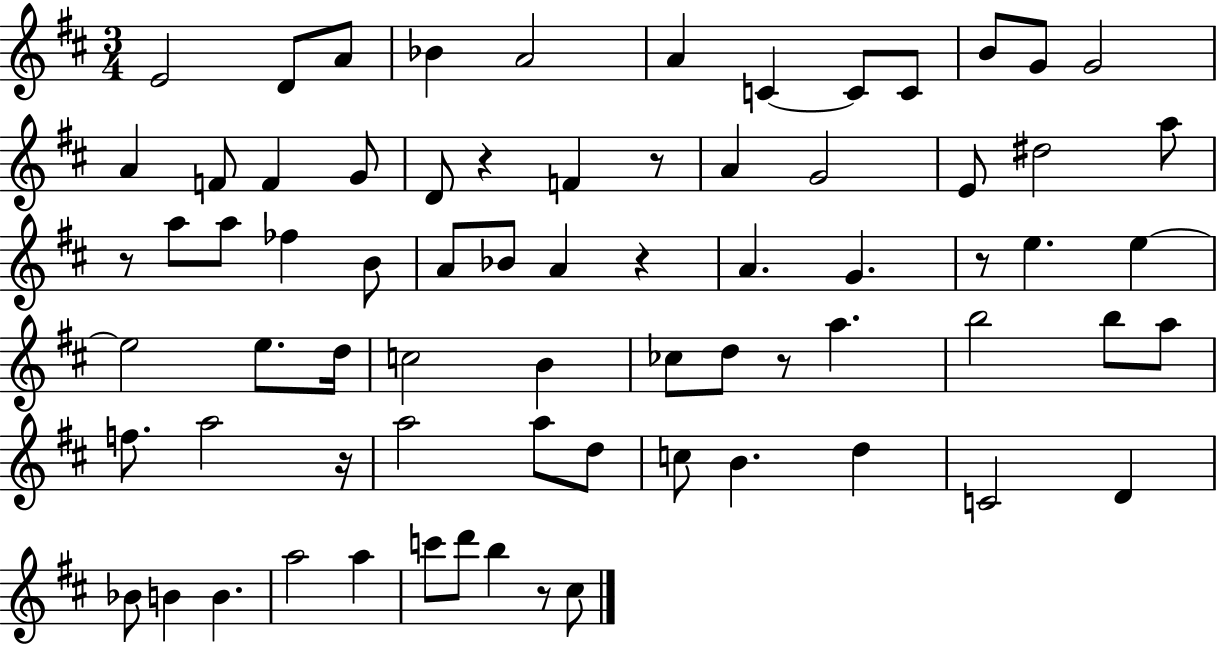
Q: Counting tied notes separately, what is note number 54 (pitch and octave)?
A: C4